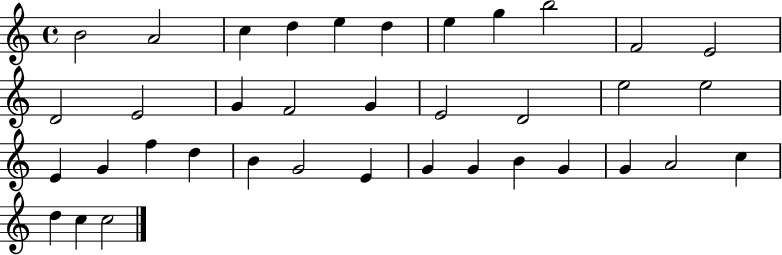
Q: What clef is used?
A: treble